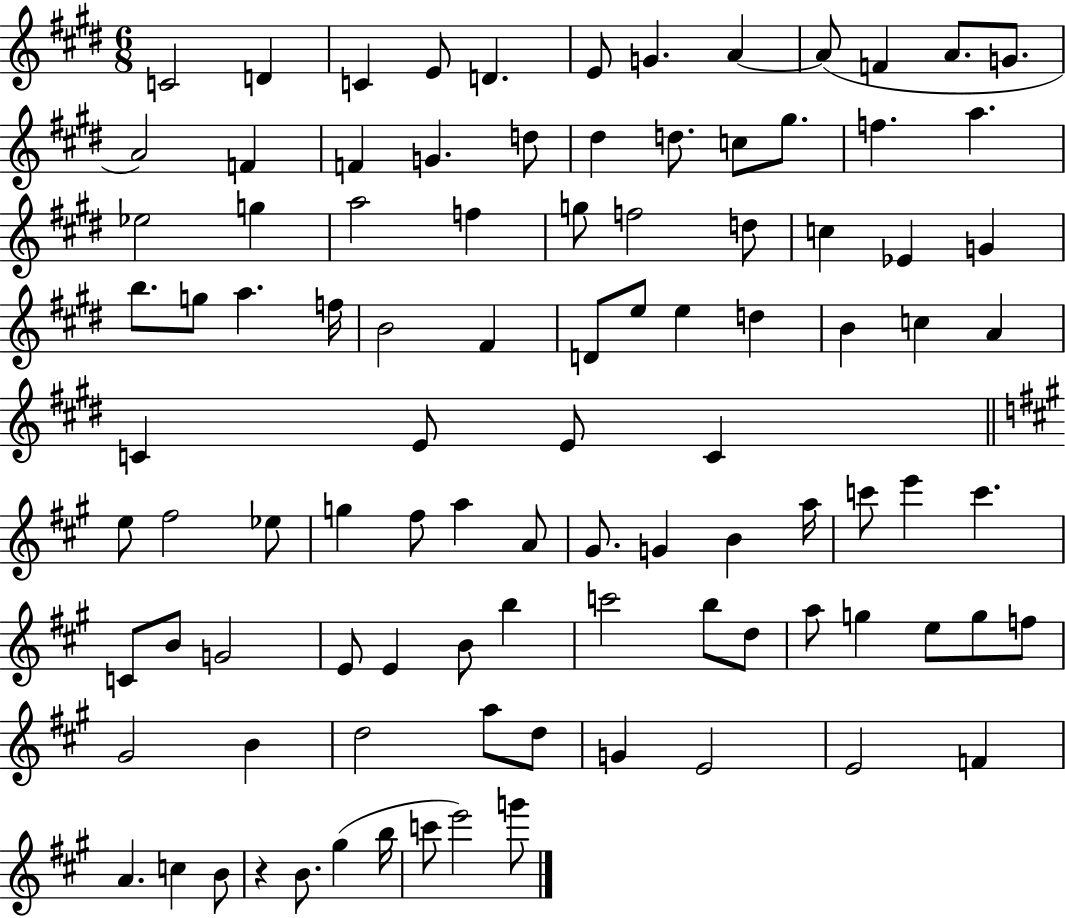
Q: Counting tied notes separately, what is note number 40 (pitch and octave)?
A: D4